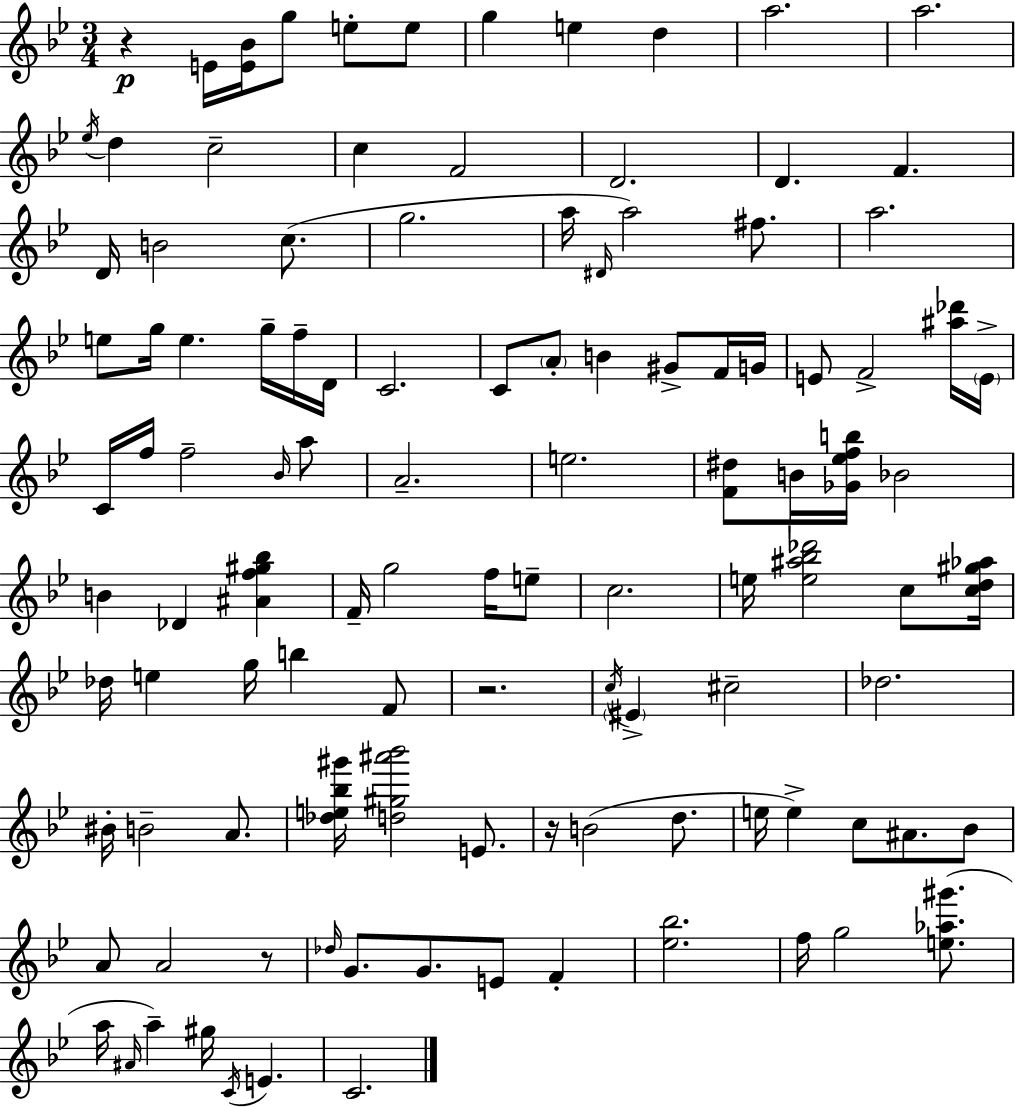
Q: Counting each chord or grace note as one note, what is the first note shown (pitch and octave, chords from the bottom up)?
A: E4